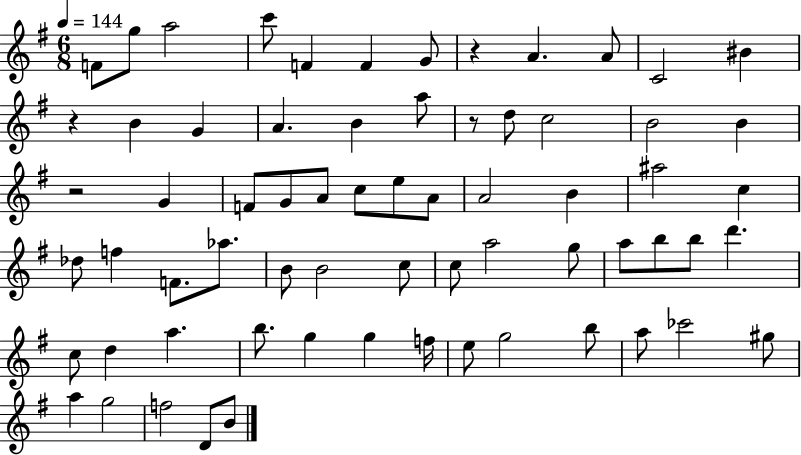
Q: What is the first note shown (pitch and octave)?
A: F4